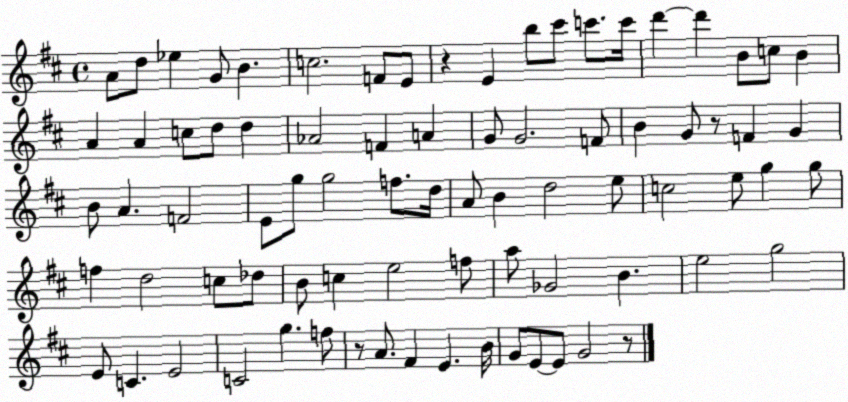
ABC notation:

X:1
T:
M:C
L:1/8
K:D
A d _e2 G B3 | =c6 =F E | z2 E2 b c' =c'3/2 =c'/2 | d'2- d'2 B =c B2 |
A2 A2 =c d d2 | _A4 =F2 =A2 | G G6 =F | B2 G z =F2 G2 |
B A3 =F4 | E g g4 =f3/2 d/2 | A B2 d4 e | =c4 e g2 g |
=f2 d4 =c _d | B =c2 e4 =f | a _G4 B3 | e4 g4 |
E =C3 E4 | =C4 g3 =f | z A3/2 F2 E3 B/2 | G E- E G4 z |]